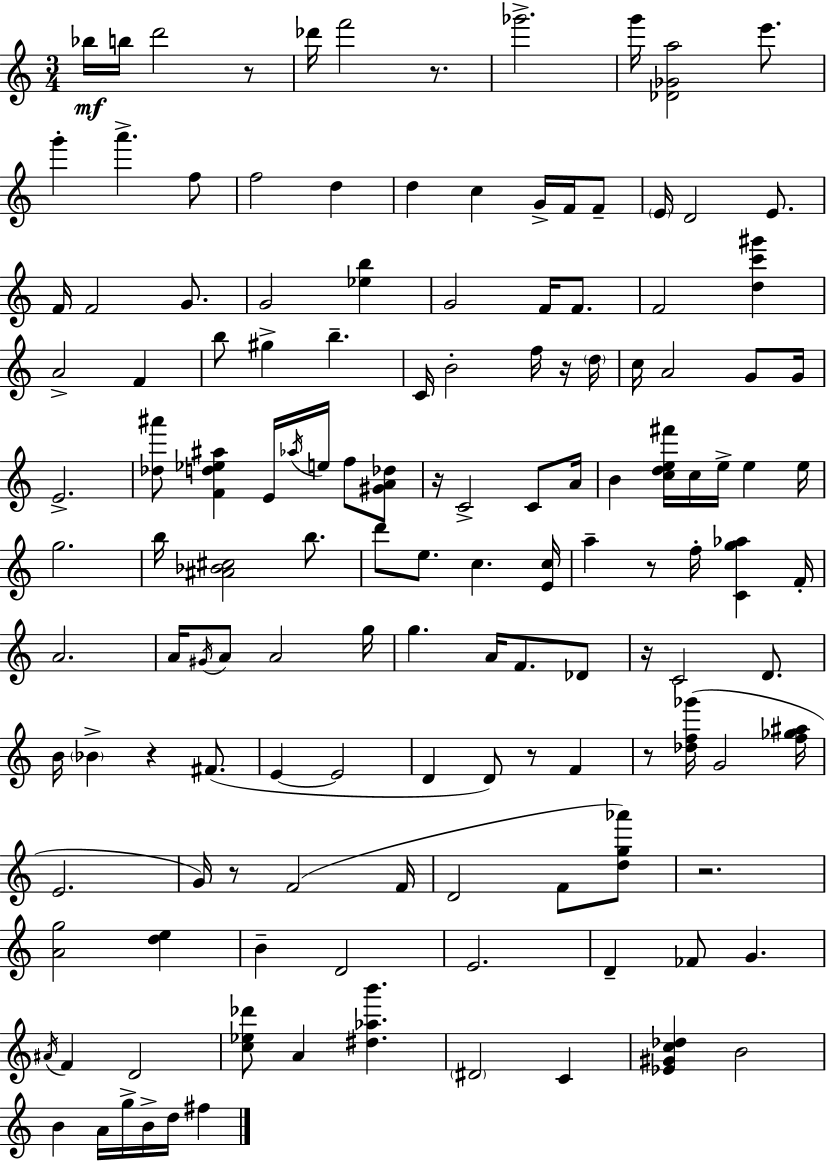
{
  \clef treble
  \numericTimeSignature
  \time 3/4
  \key a \minor
  bes''16\mf b''16 d'''2 r8 | des'''16 f'''2 r8. | ges'''2.-> | g'''16 <des' ges' a''>2 e'''8. | \break g'''4-. a'''4.-> f''8 | f''2 d''4 | d''4 c''4 g'16-> f'16 f'8-- | \parenthesize e'16 d'2 e'8. | \break f'16 f'2 g'8. | g'2 <ees'' b''>4 | g'2 f'16 f'8. | f'2 <d'' c''' gis'''>4 | \break a'2-> f'4 | b''8 gis''4-> b''4.-- | c'16 b'2-. f''16 r16 \parenthesize d''16 | c''16 a'2 g'8 g'16 | \break e'2.-> | <des'' ais'''>8 <f' d'' ees'' ais''>4 e'16 \acciaccatura { aes''16 } e''16 f''8 <gis' a' des''>8 | r16 c'2-> c'8 a'16 | b'4 <c'' d'' e'' fis'''>16 c''16 e''16-> e''4 e''16 | \break g''2. | b''16 <ais' bes' cis''>2 b''8. | d'''8 e''8. c''4. <e' c''>16 | a''4-- r8 f''16-. <c' g'' aes''>4 f'16-. | \break a'2. | a'16 \acciaccatura { gis'16 } a'8 a'2 g''16 | g''4. a'16 f'8. des'8 | r16 c'2 d'8. | \break b'16 \parenthesize bes'4-> r4 fis'8.( | e'4~ e'2 | d'4 d'8) r8 f'4 | r8 <des'' f'' ges'''>16( g'2 <f'' ges'' ais''>16 | \break e'2. | g'16) r8 f'2( f'16 | d'2 f'8 <d'' g'' aes'''>8) | r2. | \break <a' g''>2 <d'' e''>4 | b'4-- d'2 | e'2. | d'4-- fes'8 g'4. | \break \acciaccatura { ais'16 } f'4 d'2 | <c'' ees'' des'''>8 a'4 <dis'' aes'' b'''>4. | \parenthesize dis'2 c'4 | <ees' gis' c'' des''>4 b'2 | \break b'4 a'16 g''16-> b'16-> d''16 fis''4 | \bar "|."
}